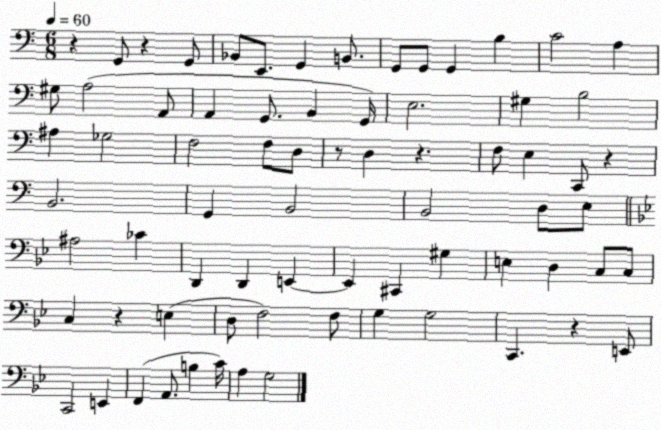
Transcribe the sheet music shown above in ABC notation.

X:1
T:
M:6/8
L:1/8
Q:1/4=60
K:C clef=bass
z2 G,, z2 G,, | _B,, E,,3/2 G,,2 =B,,3/2 | G,, G,, G,,2 B,2 | C4 A,2 |
^G, (A,4 A,, | A,,2 G,,3/2 B,,2 G,,/2) | E,6 | ^G,2 B,4 |
^A,2 _G,4 | F,4 F, D, | z D,2 z3 | F, E,2 C,, z2 |
B,,6 | G,,2 B,,4 | B,,4 D, E, ||
K:Bb clef=bass
^A,4 _C2 | D,,2 D,,2 =E,,2- | =E,,2 ^C,,2 ^G,2 | =E,2 D,2 C, C, |
C,2 z2 (=E,2 | D, F,4) F, | G,2 G,4 | C,,3 z2 =E,, |
C,,4 =E,,2 | (F,,2 A,,3/2 =B,2 C/2) | A,2 G,4 |]